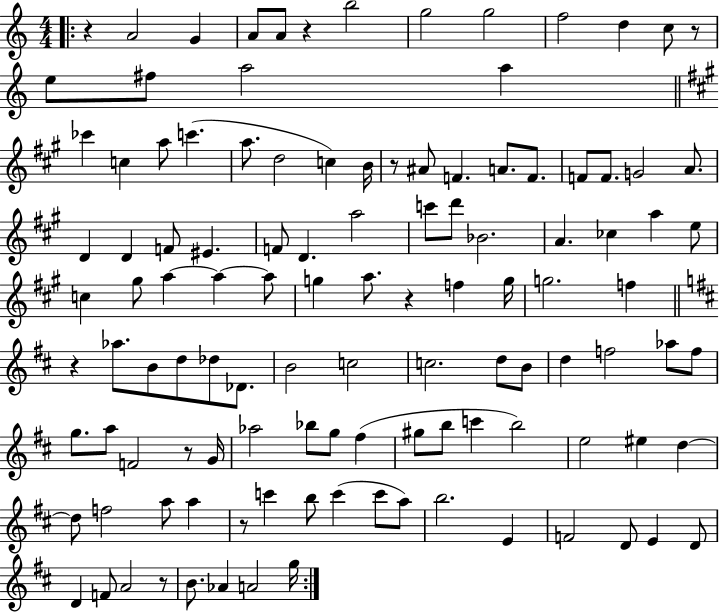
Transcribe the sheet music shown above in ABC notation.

X:1
T:
M:4/4
L:1/8
K:C
|: z2 A4 G2 | A A z2 b4 | g4 g4 | f4 d2 c z |
e ^f a4 a2 ||
K:A
_c'2 =c2 a (=c'3 | a3/2 d4 =c2) B/2 | z ^A =F3 =A3/2 =F3/2 | =F =F3/2 =G4 A3/2 |
D2 D2 =F ^E3 | =F D3 a4 | =c' d' _B6 | A3 _c2 a2 e |
=c2 g a2- a2- a | =g2 a3/2 z2 =f2 =g/2 | =g6 =f2 ||
K:D
z2 _a3/2 B d _d _D3/2 | B4 =c4 | =c6 d B | d2 =f4 _a =f |
g3/2 a =F4 z G/2 | _a4 _b g (f2 | ^g b =c'2 b4) | e4 ^e2 d2- |
d =f4 a a2 | z =c'2 b (=c'2 =c' a) | b6 E2 | =F4 D E2 D |
D2 =F A4 z | B3/2 _A2 =A4 g/2 :|